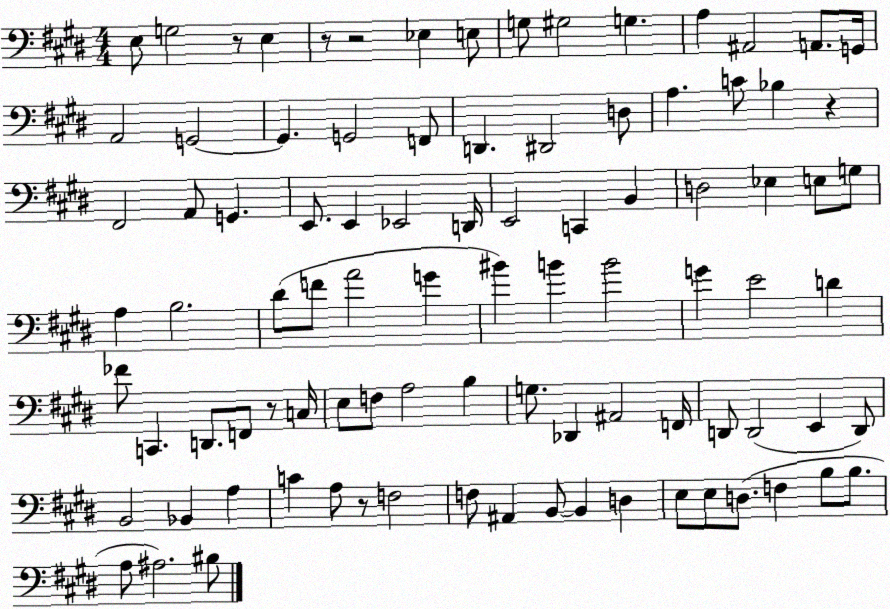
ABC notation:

X:1
T:
M:4/4
L:1/8
K:E clef=bass
E, =G,4 z E,2 | z z4 _E,2 =E, | =G, ^G,4 =G,3 | A,2 ^A,,4 =A,,3/2 =G,,/2 |
A,,4 =G,,4- | =G,,3 =G,,4 =F,, | =D,,3 ^D,,4 =D, | A,3 =C _B,2 z2 |
F,,4 A,, =G,,3 | E,,3/2 E,,2 _E,,4 =D,,/2 | E,,4 =C,,2 B,,2 | =D,4 _E,2 =E, =G, |
A,2 B,6 | (D =F A4 =G2 | ^B2) =B2 =B4 | =G2 E4 =D2 |
_F =C,,3 =D,,3/2 =F,, z =C,/2 | E, =F, A,4 B,2 | =G,3/2 _D,,2 ^A,,4 =F,,/2 | =D,, (=D,,4 E,,2 =D,,) |
B,,4 _B,,2 A,2 | =C2 A, z =F,4 | =F, ^A,,2 B,,- B,,2 =D,2 | E, E, (=D,3/2 =F,2 B, B,3/2 |
A, ^A,6) ^B, |]